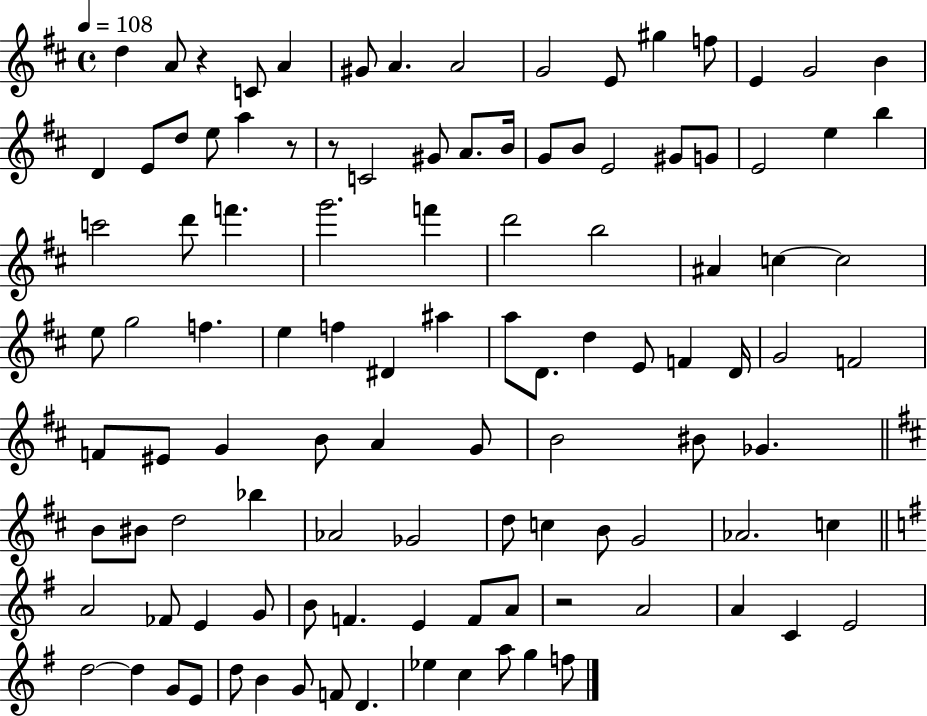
X:1
T:
M:C
L:1/8
Q:1/4=108
K:D
d2 A z2 =C A2 | ^G A3 A4 | G4 E ^g2 =f | E2 G4 B2 |
D2 E d e a2 z | z =C4 ^G A3/2 B/2 | G B E4 ^G =G | E4 e2 b2 |
=c'4 d' =f'3 | g'6 =f'2 | d'4 b4 | ^A2 =c2- =c4 |
e g4 =f3 | e2 =f2 ^D2 ^a2 | a D3/2 d2 E =F2 D/2 | G4 =F4 |
=F ^E G2 B A2 G | B4 ^B _G3 ||
K:D
B ^B d4 _b2 | _A4 _G4 | d =c2 B G4 | _A6 =c2 ||
K:Em
A4 _F E2 G | B =F3 E2 =F A | z4 A4 | A2 C2 E4 |
d4- d2 G E | d B2 G =F D3 | _e2 c2 a g2 =f |]